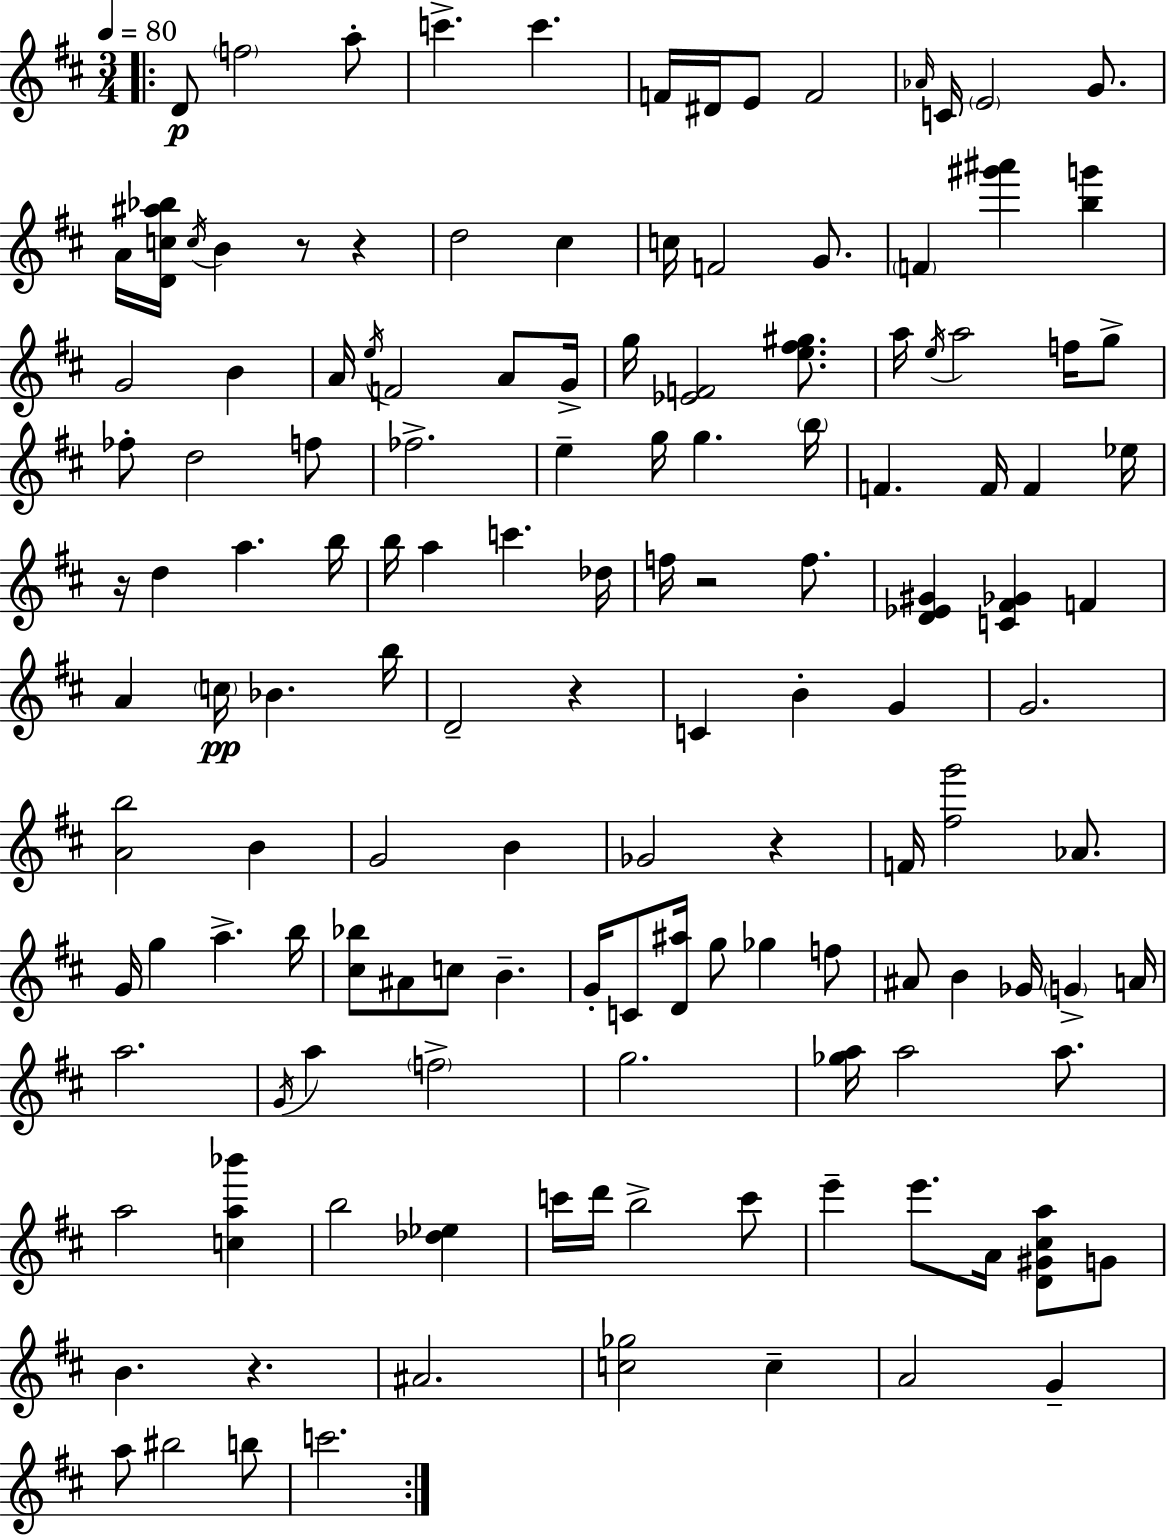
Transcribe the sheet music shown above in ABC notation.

X:1
T:
M:3/4
L:1/8
Q:1/4=80
K:D
|: !p!D =f4 .a | !accent!=c'3 =c'3 | =F/2 ^D/2 E =F4 | {_A/2} =C/2 E4 G3/2 |
A/2 [D=c^a_b]/2 {/=c/2} =B2 z z2 | d4 c2 | =c/2 =F4 G3/2 | =F2 [^g'^a']2 [b=g']2 |
G4 B2 | A/2 {/e/2} =F4 A !accent!G/2 | g/2 [_E=F]4 [=e^f^g]3/2 | a/2 {/e/2} a4 =f/2 !accent!g |
._f d4 =f | !accent!_f6 | !tenuto!e2 g/2 g3 b/2 | =F3 =F/2 =F2 _e/2 |
z/2 d2 a3 b/2 | b/2 a2 =c'3 _d/2 | =f/2 z4 =f3/2 | [D_E^G]2 [=CF_G]2 =F2 |
A2 !pp!=c/2 _B3 =b/2 | !tenuto!D4 z2 | =C2 .B2 G2 | G6 |
[Ab]4 B2 | G4 B2 | _G4 z2 | =F/2 [^fg']4 _A3/2 |
G/2 g2 !accent!a3 b/2 | [c_b] ^A =c !tenuto!=B3 | .G/2 =C [D^a]/2 g _g2 =f | ^A B2 _G/2 !accent!=G2 =A/2 |
a6 | {/G/2} a2 !accent!=f4 | g6 | [_ga]/2 a4 a3/2 |
a4 [=ca_b']2 | b4 [_d_e]2 | =c'/2 d'/2 !accent!b4 =c' | !tenuto!e'2 e'3/2 A/2 [D^Gca] =G |
B3 z3 | ^A6 | [=c_g]4 !tenuto!=c2 | A4 !tenuto!G2 |
a ^b4 =b | =c'6 :|